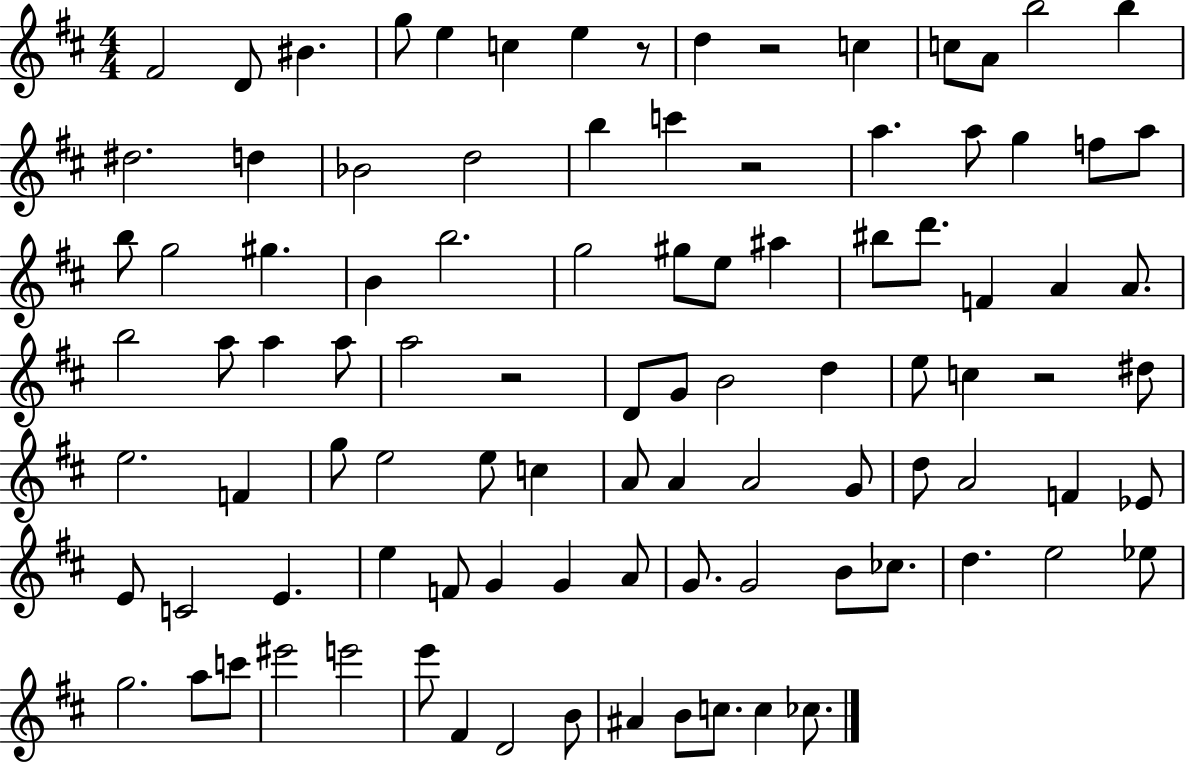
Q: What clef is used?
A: treble